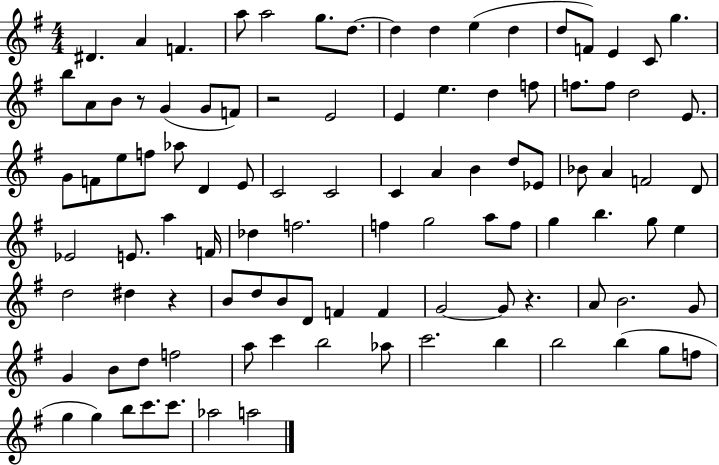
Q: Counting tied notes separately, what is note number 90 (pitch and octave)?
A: F5